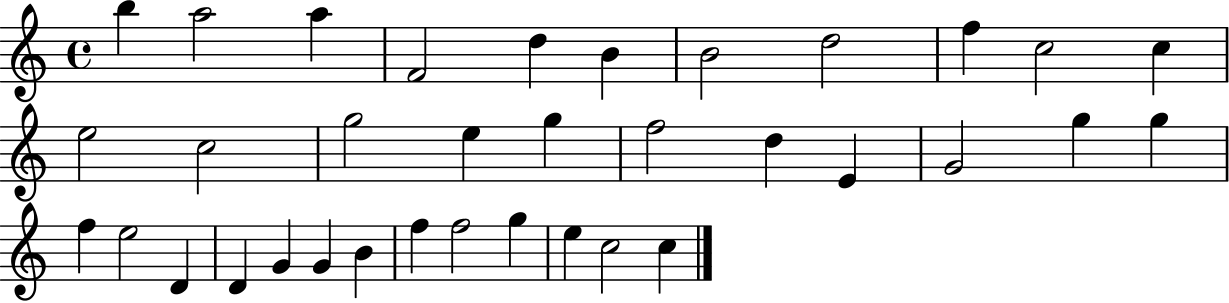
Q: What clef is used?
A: treble